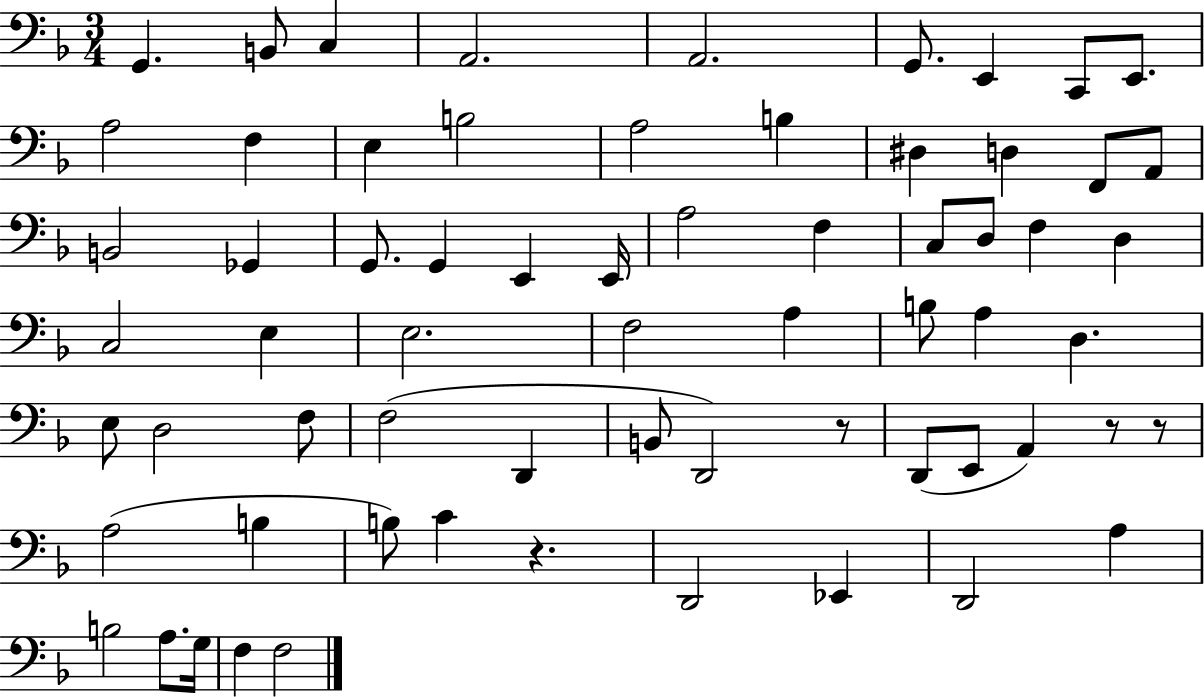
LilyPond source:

{
  \clef bass
  \numericTimeSignature
  \time 3/4
  \key f \major
  g,4. b,8 c4 | a,2. | a,2. | g,8. e,4 c,8 e,8. | \break a2 f4 | e4 b2 | a2 b4 | dis4 d4 f,8 a,8 | \break b,2 ges,4 | g,8. g,4 e,4 e,16 | a2 f4 | c8 d8 f4 d4 | \break c2 e4 | e2. | f2 a4 | b8 a4 d4. | \break e8 d2 f8 | f2( d,4 | b,8 d,2) r8 | d,8( e,8 a,4) r8 r8 | \break a2( b4 | b8) c'4 r4. | d,2 ees,4 | d,2 a4 | \break b2 a8. g16 | f4 f2 | \bar "|."
}